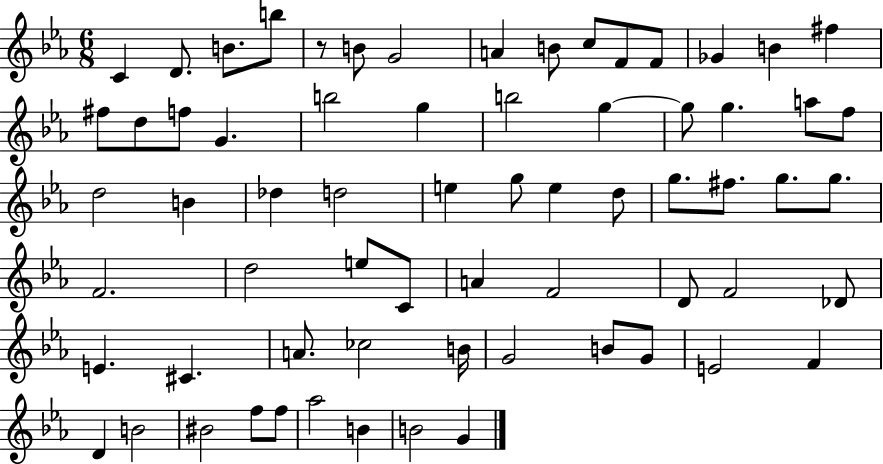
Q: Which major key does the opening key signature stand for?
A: Eb major